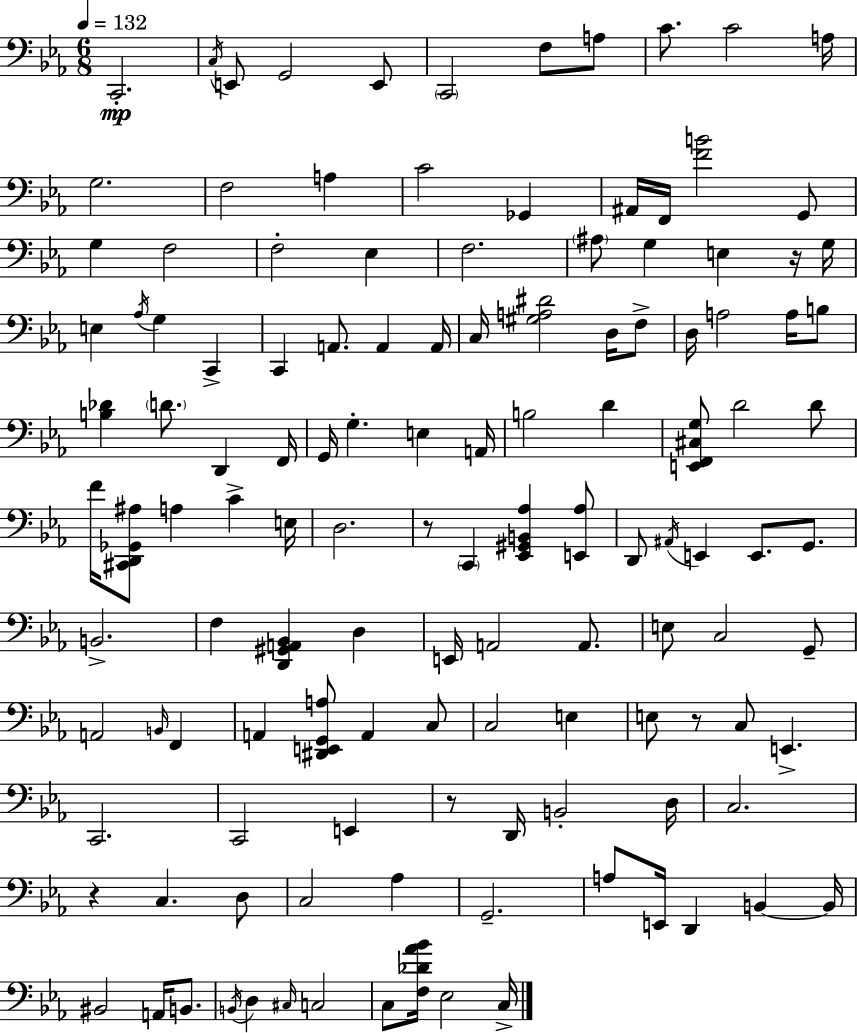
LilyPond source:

{
  \clef bass
  \numericTimeSignature
  \time 6/8
  \key ees \major
  \tempo 4 = 132
  c,2.-.\mp | \acciaccatura { c16 } e,8 g,2 e,8 | \parenthesize c,2 f8 a8 | c'8. c'2 a16 | \break g2. | f2 a4 | c'2 ges,4 | ais,16 f,16 <f' b'>2 g,8 | \break g4 f2 | f2-. ees4 | f2. | \parenthesize ais8 g4 e4 r16 g16 | \break e4 \acciaccatura { aes16 } g4 c,4-> | c,4 a,8. a,4 a,16 | c16 <gis a dis'>2 d16 f8-> | d16 a2 a16 b8 | \break <b des'>4 \parenthesize d'8. d,4 f,16 | g,16 g4.-. e4 a,16 | b2 d'4 | <e, f, cis g>8 d'2 d'8 | \break f'16 <cis, d, ges, ais>8 a4 c'4-> e16 | d2. | r8 \parenthesize c,4 <ees, gis, b, aes>4 <e, aes>8 | d,8 \acciaccatura { ais,16 } e,4 e,8. g,8. | \break b,2.-> | f4 <d, gis, a, bes,>4 d4 | e,16 a,2 a,8. | e8 c2 g,8-- | \break a,2 \grace { b,16 } f,4 | a,4 <dis, e, g, a>8 a,4 c8 | c2 e4 | e8 r8 c8 e,4.-> | \break c,2. | c,2 e,4 | r8 d,16 b,2-. d16 | c2. | \break r4 c4. d8 | c2 aes4 | g,2.-- | a8 e,16 d,4 b,4~ b,16 | \break bis,2 a,16 b,8. | \acciaccatura { b,16 } d4 \grace { cis16 } c2 | c8 <f des' aes' bes'>16 ees2 c16-> | \bar "|."
}